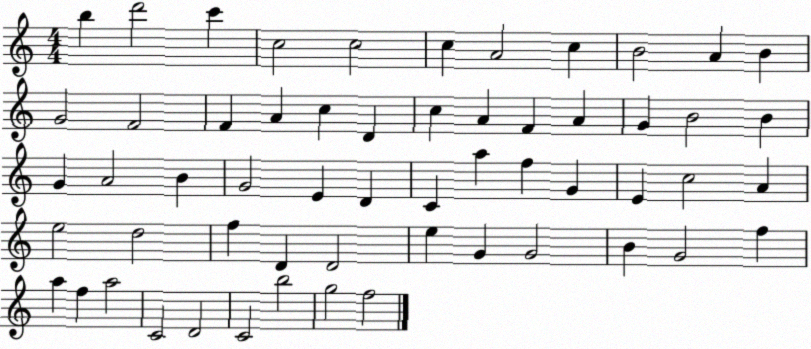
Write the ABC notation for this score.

X:1
T:
M:4/4
L:1/8
K:C
b2 d'4 c'2 | c4 c4 | c2 A4 c2 | B4 A2 B2 |
G4 F4 | F2 A2 c2 D2 | c2 A2 F2 A2 | G2 B4 B2 |
G2 A4 B2 | G4 E2 D2 | C2 a2 f2 G2 | E2 c4 A2 |
e4 d4 | f2 D2 D4 | e2 G2 G4 | B2 G4 f2 |
a2 f2 a4 | C4 D4 | C4 b4 | g4 f4 |]